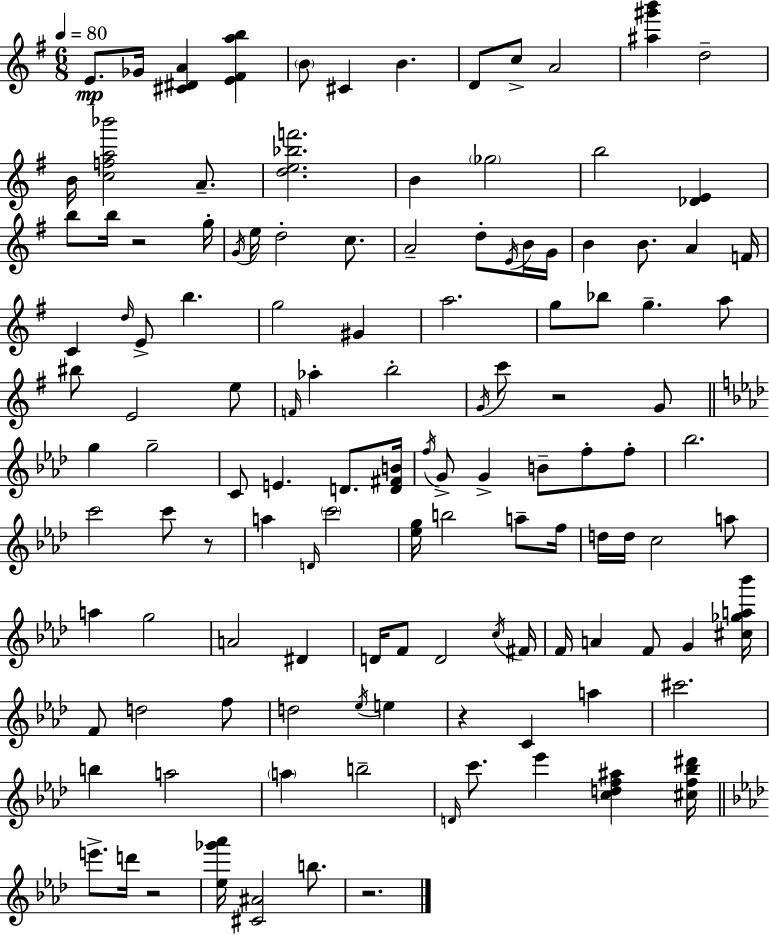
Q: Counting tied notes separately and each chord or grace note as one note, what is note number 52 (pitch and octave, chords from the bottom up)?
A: Ab5